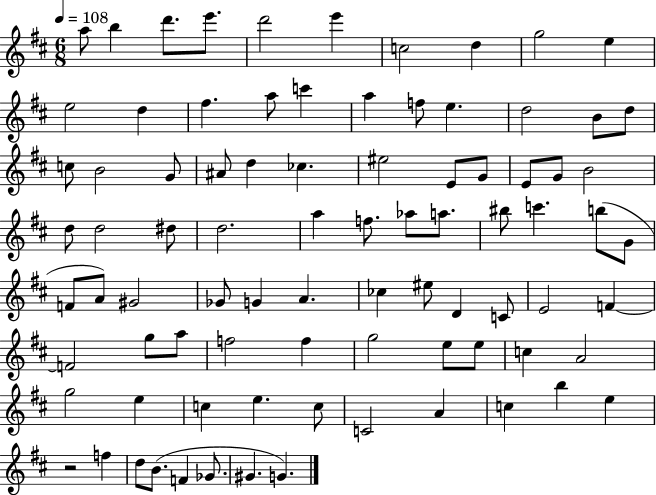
X:1
T:
M:6/8
L:1/8
Q:1/4=108
K:D
a b2 d'3/2 e'3/2 | d'4 e'2 | =c4 d2 | g4 e2 |
e4 d2 | f3 a =c'2 | a2 =f e3 | d4 B d |
=c B4 G | ^A d2 _c3 | ^e4 =E G | E G B4 |
d d4 ^d | d6 | a2 =f3/2 _a =a3/2 | ^b =c'3 (=b G |
=F A) ^G4 | _G =G2 A3 | _c2 ^e D2 =C | E4 =F2- |
=F4 g a | =f4 =f2 | g4 e e | =c2 A4 |
g4 e2 | =c2 e3 =c | =C4 A2 | =c2 b2 e2 |
z4 =f2 | d (B3/2 =F2 _G3/2 | ^G3 =G3) |]